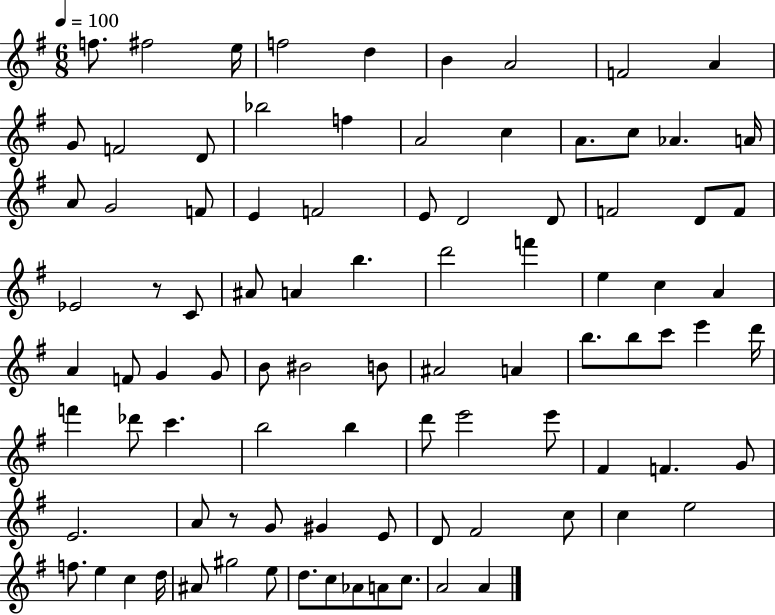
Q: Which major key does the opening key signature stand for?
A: G major